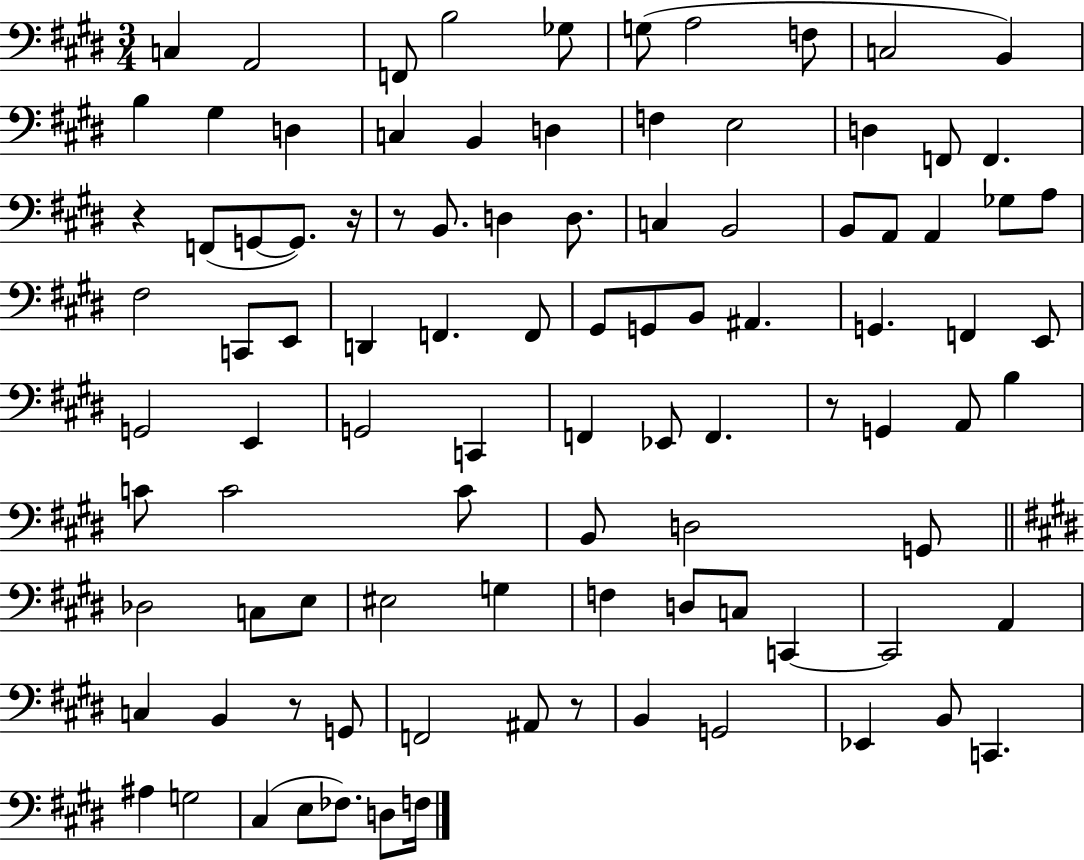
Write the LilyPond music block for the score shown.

{
  \clef bass
  \numericTimeSignature
  \time 3/4
  \key e \major
  c4 a,2 | f,8 b2 ges8 | g8( a2 f8 | c2 b,4) | \break b4 gis4 d4 | c4 b,4 d4 | f4 e2 | d4 f,8 f,4. | \break r4 f,8( g,8~ g,8.) r16 | r8 b,8. d4 d8. | c4 b,2 | b,8 a,8 a,4 ges8 a8 | \break fis2 c,8 e,8 | d,4 f,4. f,8 | gis,8 g,8 b,8 ais,4. | g,4. f,4 e,8 | \break g,2 e,4 | g,2 c,4 | f,4 ees,8 f,4. | r8 g,4 a,8 b4 | \break c'8 c'2 c'8 | b,8 d2 g,8 | \bar "||" \break \key e \major des2 c8 e8 | eis2 g4 | f4 d8 c8 c,4~ | c,2 a,4 | \break c4 b,4 r8 g,8 | f,2 ais,8 r8 | b,4 g,2 | ees,4 b,8 c,4. | \break ais4 g2 | cis4( e8 fes8.) d8 f16 | \bar "|."
}